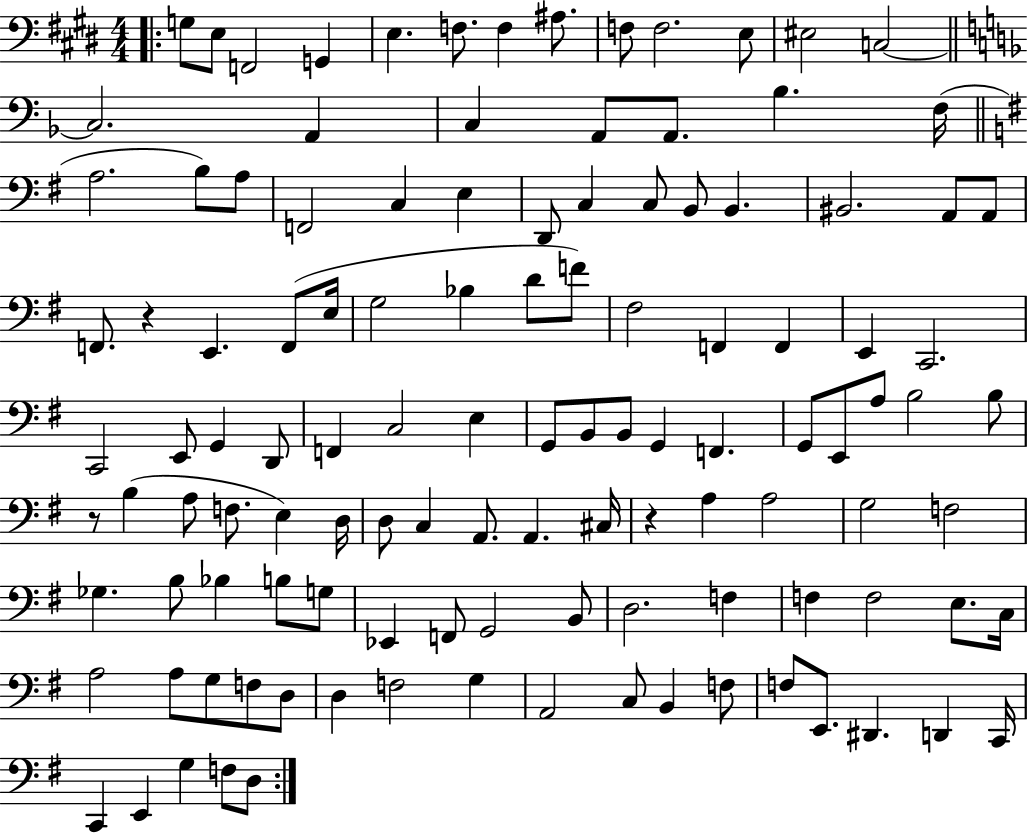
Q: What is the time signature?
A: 4/4